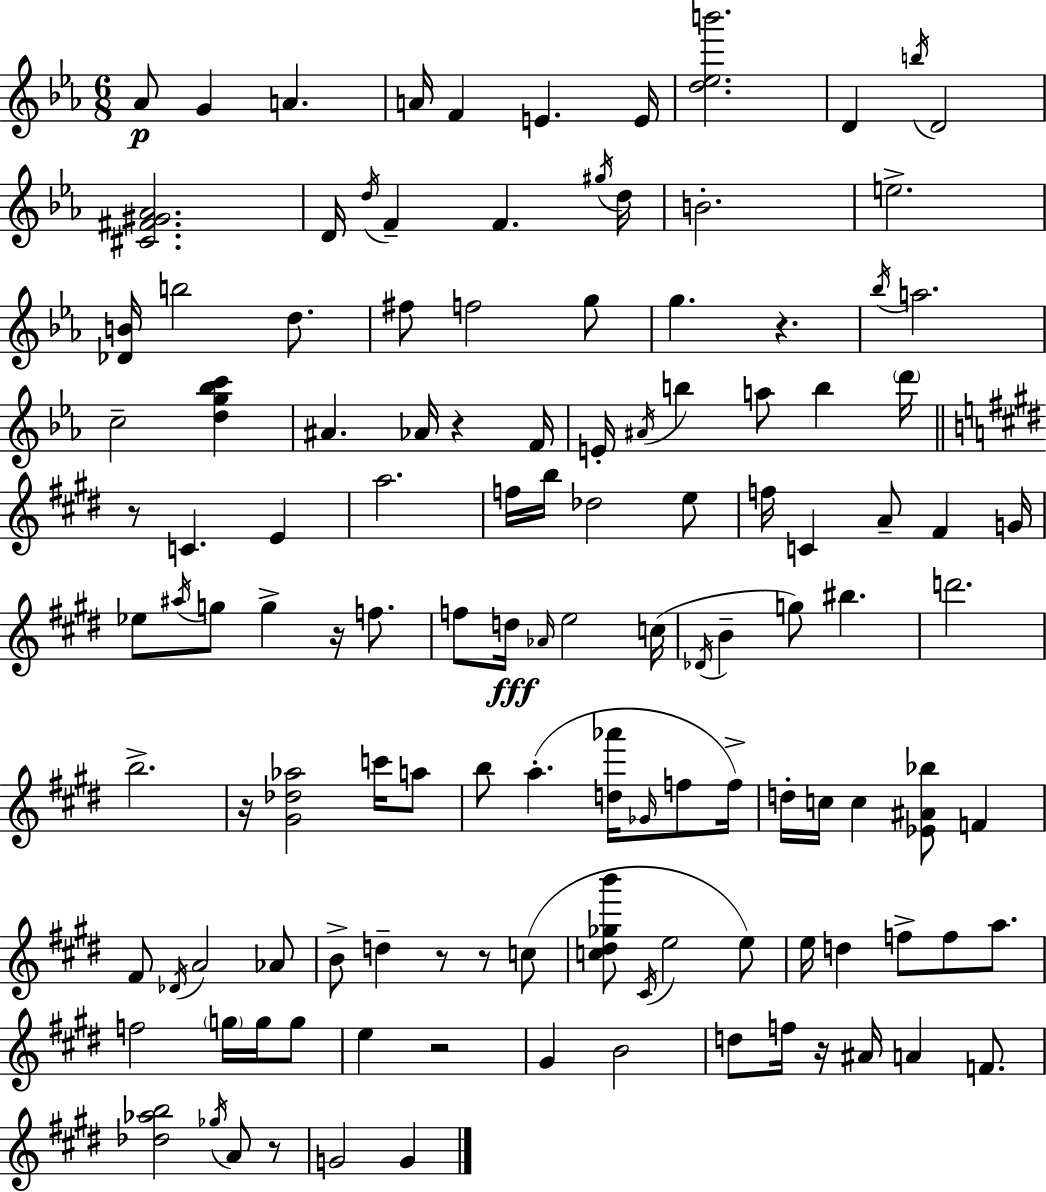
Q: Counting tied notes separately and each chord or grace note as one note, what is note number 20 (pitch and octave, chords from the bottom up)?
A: E5